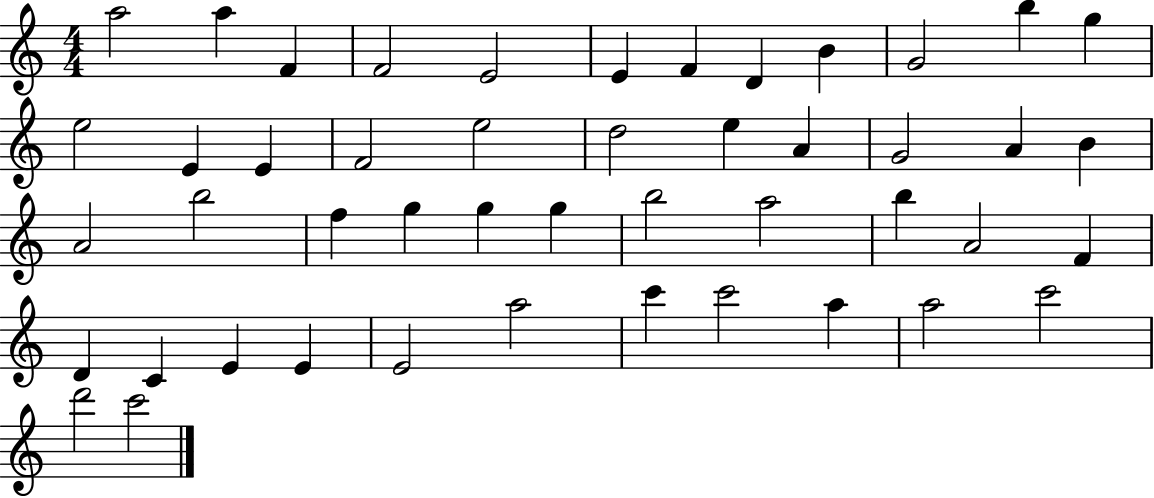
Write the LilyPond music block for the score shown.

{
  \clef treble
  \numericTimeSignature
  \time 4/4
  \key c \major
  a''2 a''4 f'4 | f'2 e'2 | e'4 f'4 d'4 b'4 | g'2 b''4 g''4 | \break e''2 e'4 e'4 | f'2 e''2 | d''2 e''4 a'4 | g'2 a'4 b'4 | \break a'2 b''2 | f''4 g''4 g''4 g''4 | b''2 a''2 | b''4 a'2 f'4 | \break d'4 c'4 e'4 e'4 | e'2 a''2 | c'''4 c'''2 a''4 | a''2 c'''2 | \break d'''2 c'''2 | \bar "|."
}